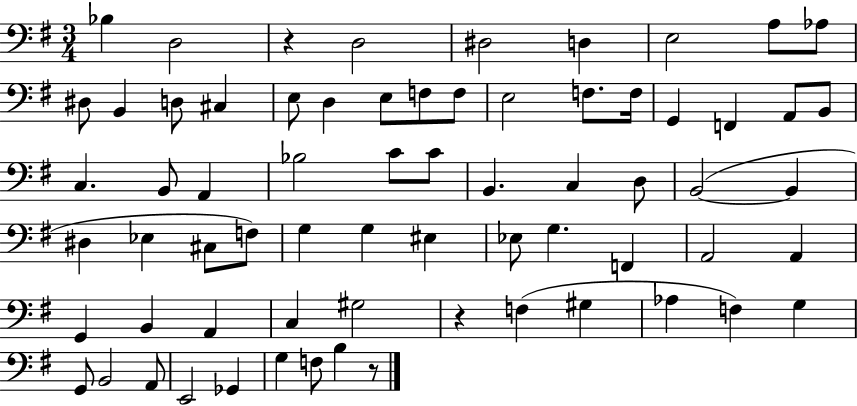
X:1
T:
M:3/4
L:1/8
K:G clef=bass
_B,2 D,4 | z2 D,4 | ^D,4 =D,2 | E,4 A, _A, |
^D, B,,2 =D, ^C,2 | E, D,2 E, =F, =F, | E,4 =F,3/2 =F,/2 | G,,2 =F,,2 A,, B,, |
C,3 B,, A,,2 | _B,4 C C | B,,3 C,2 D, | (B,,4- B,,2 |
^D,2 _E,2 ^C, =F,) | G,2 G,2 ^E,2 | _E, G,3 =F,,2 | A,,4 A,,2 |
G,,2 B,,2 A,,2 | C,2 ^G,4 | z2 (=F,2 ^G,2 | _A,2 =F,2) G,2 |
G,, B,,4 A,, | E,,4 _G,,2 | G,2 =F, B,2 z |]